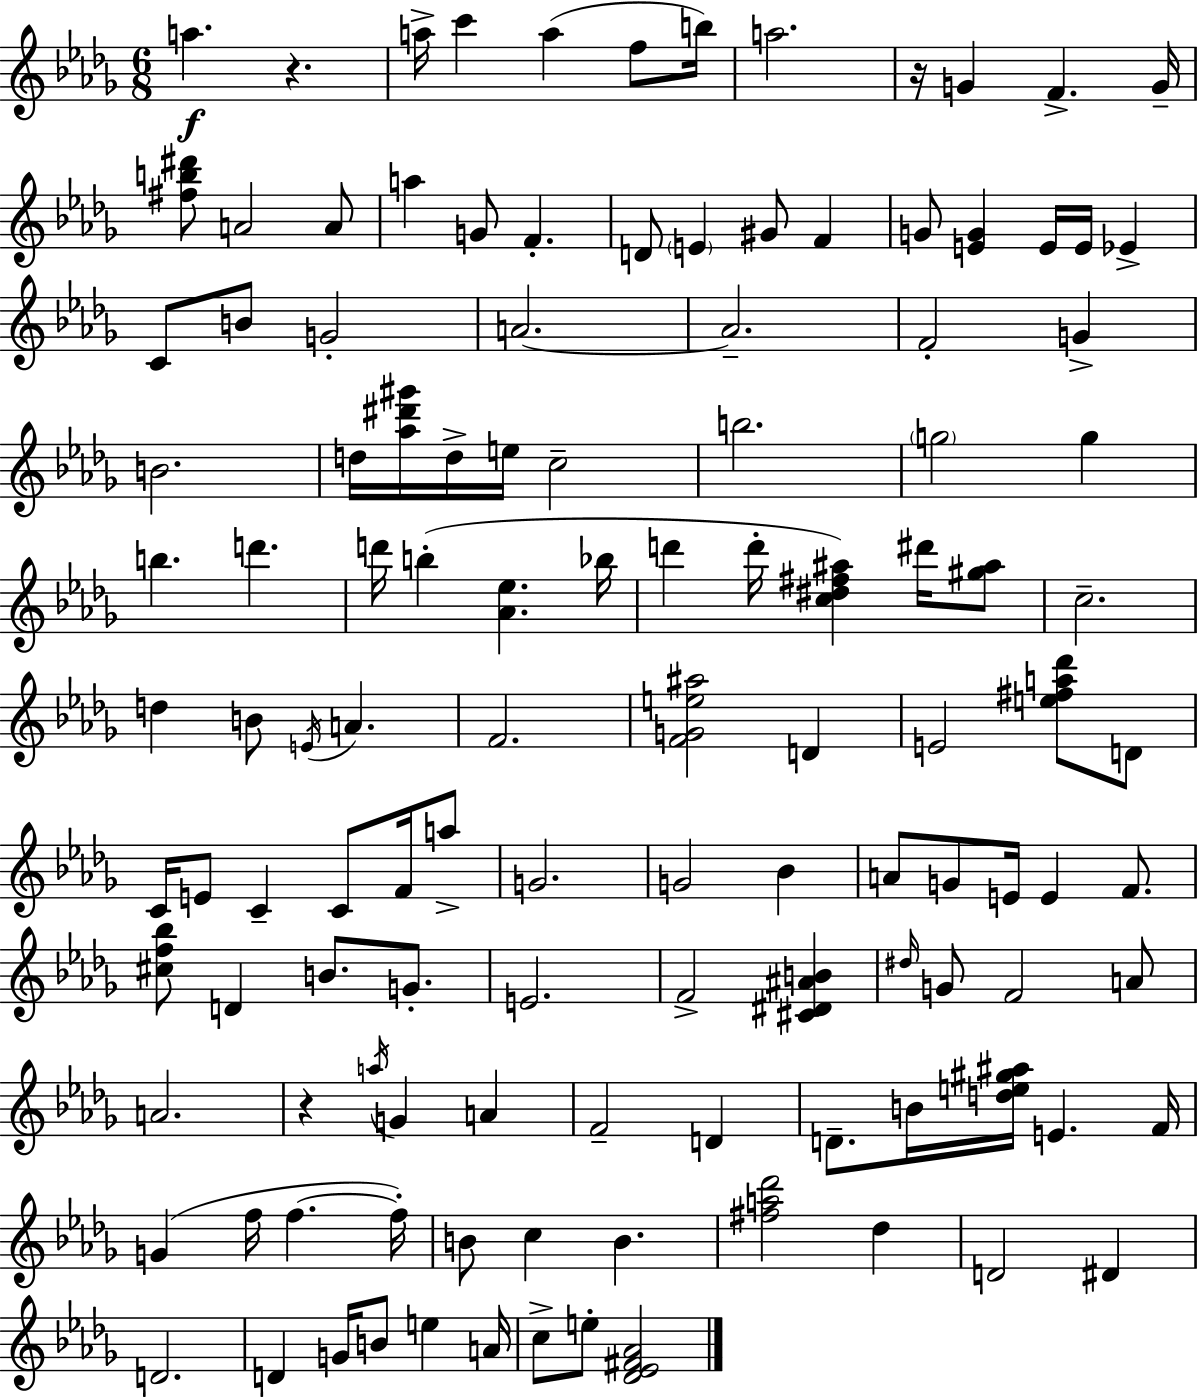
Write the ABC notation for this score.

X:1
T:
M:6/8
L:1/8
K:Bbm
!f!=a3 z3 | !accent!=a/2 c'2 (=a2 f =b/2) | =a6 | z/2 =G2 !accent!F3 !tenuto!=G/2 |
[^f=b^d'] =A4 =A | =a2 =G .F3 | =D =E2 ^G F2 | =G [=E=G]2 =E/2 =E/2 !accent!_E2 |
C =B .=G4 | =A6- | !tenuto!=A6 | .F4 !accent!=G2 |
=B6 | =d/2 [a^d'^g']/2 !accent!=d/2 =e/2 !tenuto!c4 | =b6 | =g4 =g2 |
=b3 =d'3 | =d'/2 (.=b2 [Ae]3 _b/2 | =d'2 .=d'/2 [c^d^f^a]2) ^d'/2 [^g^a] | !tenuto!c6 |
=d2 =B {/=E/2} =A3 | F6 | [F=G=e^a]4 =D2 | =E4 [=e^f=ad'] =D |
C/2 =E !tenuto!C2 C F/2 !accent!=a | =G6 | =G4 B2 | =A =G =E/2 =E2 F3/2 |
[^cfb] =D2 =B3/2 .=G3/2 | =E6 | !accent!F4 [^C^D^A=B]2 | {^d/2} =G F4 =A |
=A6 | z2 {/=a/2} =G2 =A2 | !tenuto!F4 =D2 | !tenuto!=D3/2 =B/2 [=d=e^g^a]/2 =E3 F/2 |
(=G2 f/2 f3- .f/2) | =B c2 =B3 | [^f=ad']4 d2 | =D4 ^D2 |
=D6 | =D2 =G/2 =B =e2 =A/2 | !accent!c .=e [D_E^FA]4 |]